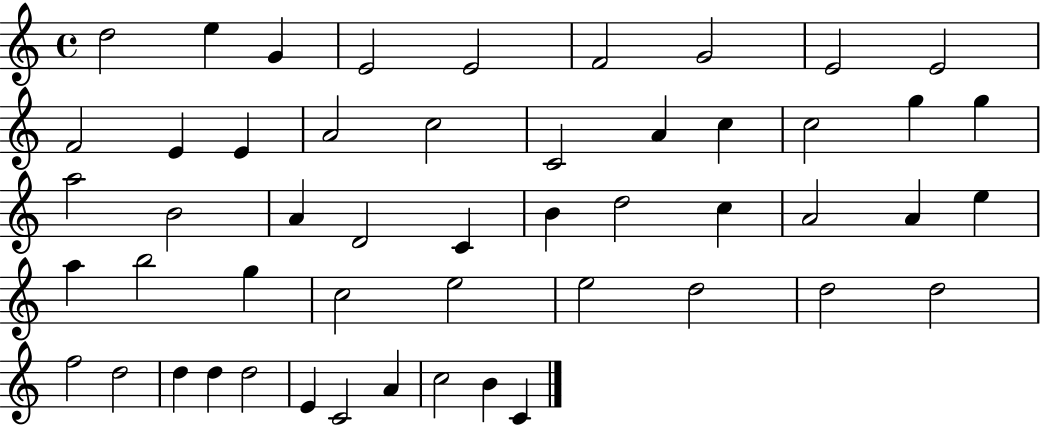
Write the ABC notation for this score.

X:1
T:
M:C
L:1/8
K:C
d4 e2 G2 | E4 E4 | F4 G4 | E4 E4 |
F4 E2 E2 | A4 c4 | C4 A2 c2 | c4 g2 g2 |
a4 B4 | A2 D4 C2 | B2 d4 c2 | A4 A2 e2 |
a2 b4 g2 | c4 e4 | e4 d4 | d4 d4 |
f4 d4 | d2 d2 d4 | E2 C4 A2 | c4 B2 C2 |]